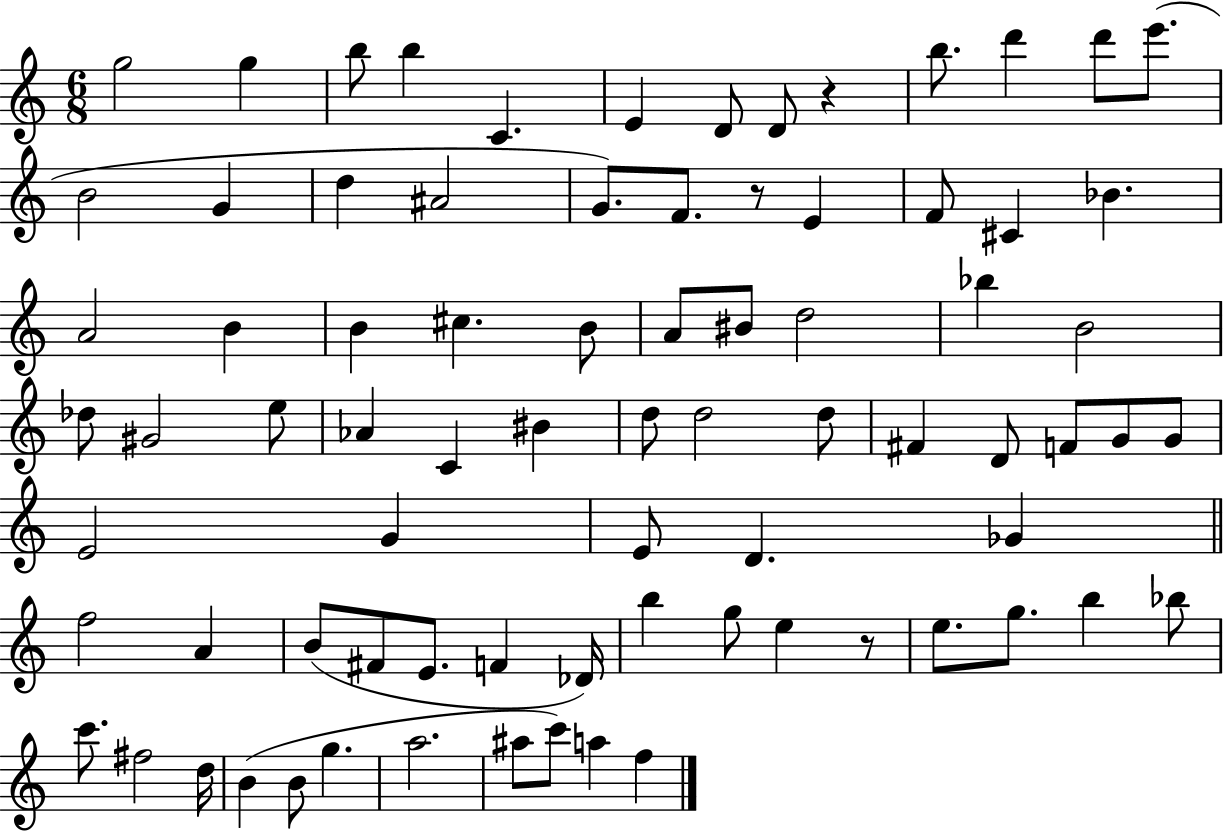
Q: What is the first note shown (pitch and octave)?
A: G5